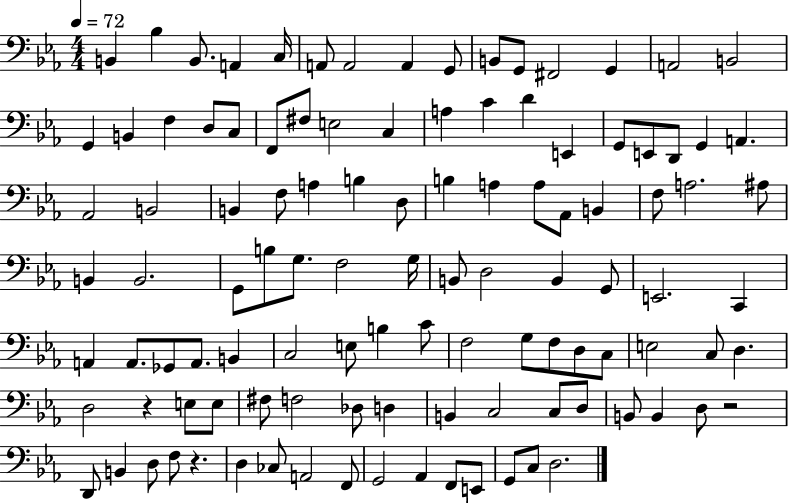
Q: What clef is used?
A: bass